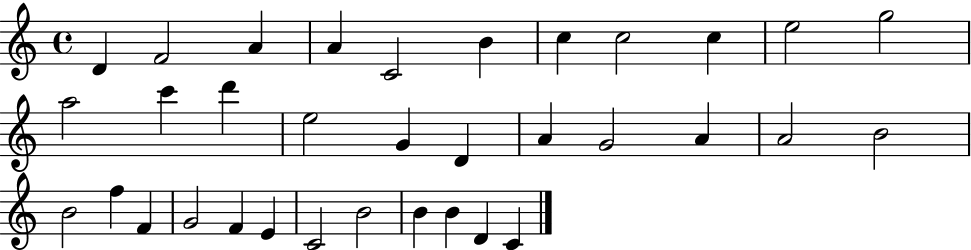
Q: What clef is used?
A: treble